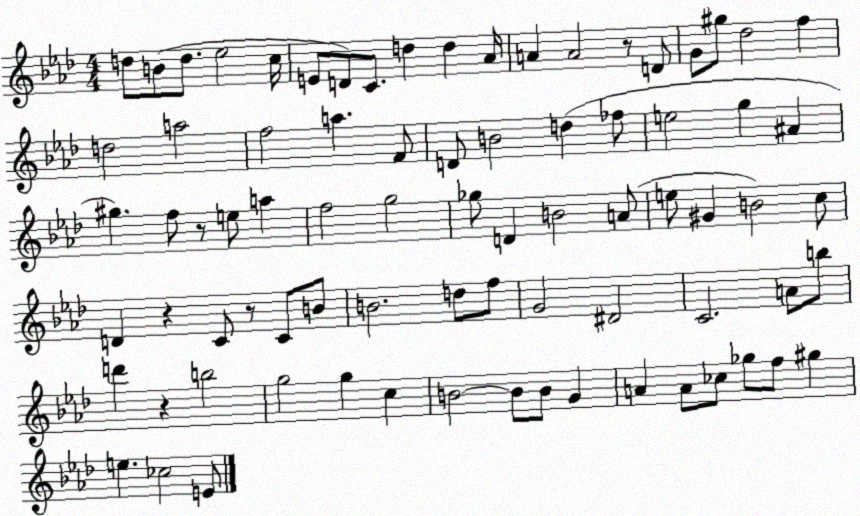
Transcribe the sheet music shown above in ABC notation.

X:1
T:
M:4/4
L:1/8
K:Ab
=d (=B =d3/2 e4 c/2 | =E =D) C3/2 =d2 =d2 A/2 | =A2 =A4 z =D | G ^g d4 f2 |
=d4 =a4 | f4 =a3 F | =D =B4 (=d2 _f | =e4 g2 ^A2 |
^g3) f z =e =a2 | f4 g4 | _g =D2 =B4 (=A | =e ^G2 =B4) c |
=D2 z2 C z C =B | =B6 =d f | G4 ^D4 | C6 =A =b |
=d'2 z2 =b4 | g4 g2 c2 | =B4- =B =B G2 | =A2 =A _c _g f ^g2 |
=e3 _c4 =E |]